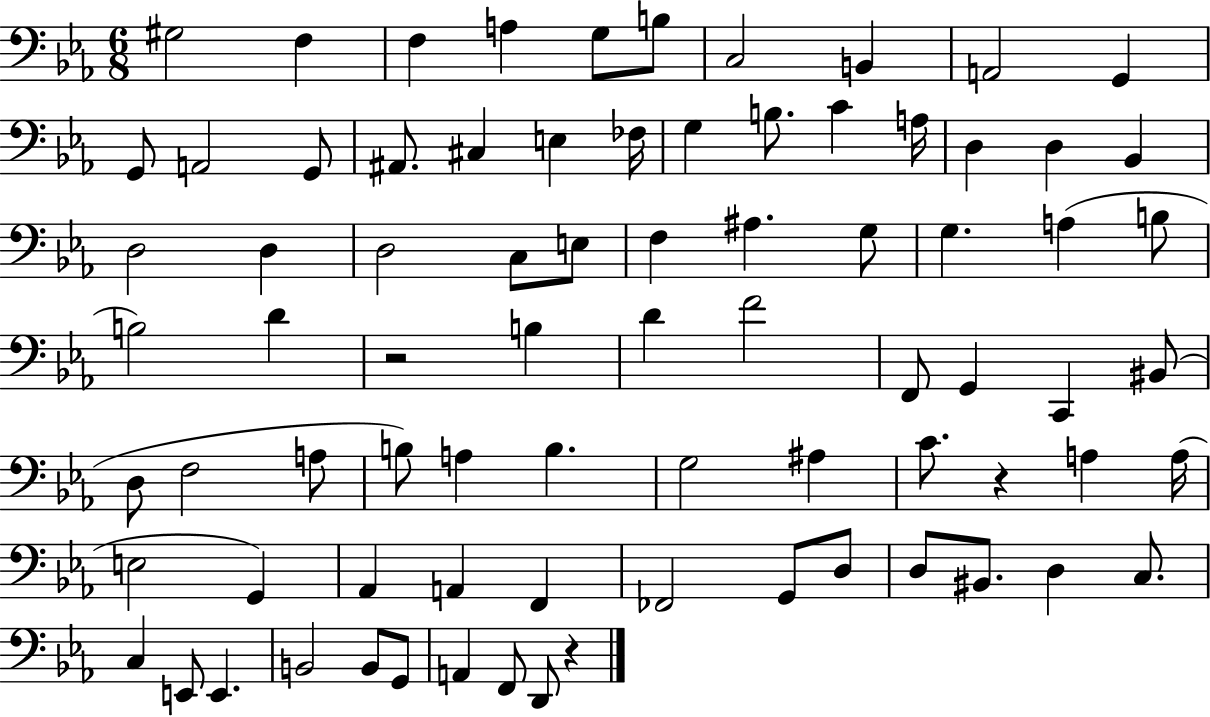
G#3/h F3/q F3/q A3/q G3/e B3/e C3/h B2/q A2/h G2/q G2/e A2/h G2/e A#2/e. C#3/q E3/q Fb3/s G3/q B3/e. C4/q A3/s D3/q D3/q Bb2/q D3/h D3/q D3/h C3/e E3/e F3/q A#3/q. G3/e G3/q. A3/q B3/e B3/h D4/q R/h B3/q D4/q F4/h F2/e G2/q C2/q B#2/e D3/e F3/h A3/e B3/e A3/q B3/q. G3/h A#3/q C4/e. R/q A3/q A3/s E3/h G2/q Ab2/q A2/q F2/q Fb2/h G2/e D3/e D3/e B#2/e. D3/q C3/e. C3/q E2/e E2/q. B2/h B2/e G2/e A2/q F2/e D2/e R/q